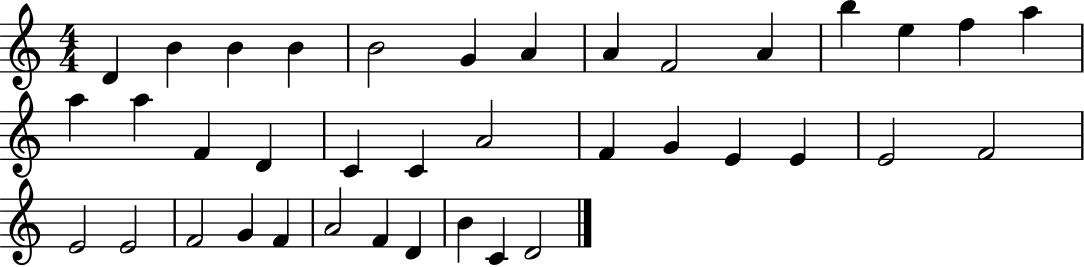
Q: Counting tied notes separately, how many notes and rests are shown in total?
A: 38